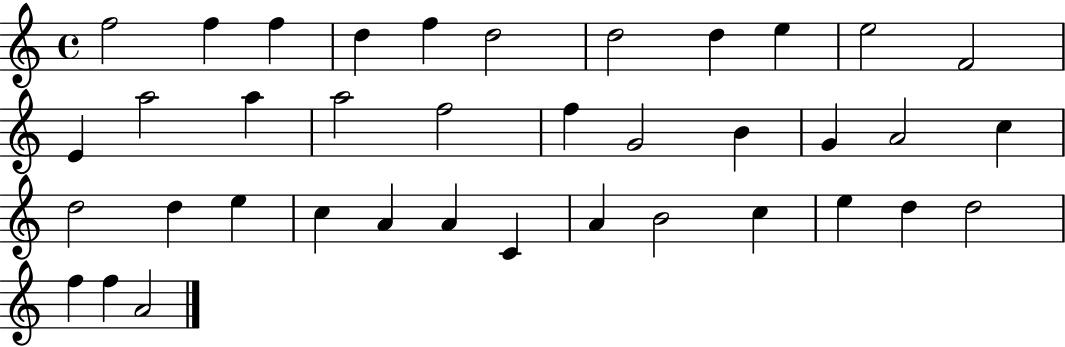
F5/h F5/q F5/q D5/q F5/q D5/h D5/h D5/q E5/q E5/h F4/h E4/q A5/h A5/q A5/h F5/h F5/q G4/h B4/q G4/q A4/h C5/q D5/h D5/q E5/q C5/q A4/q A4/q C4/q A4/q B4/h C5/q E5/q D5/q D5/h F5/q F5/q A4/h